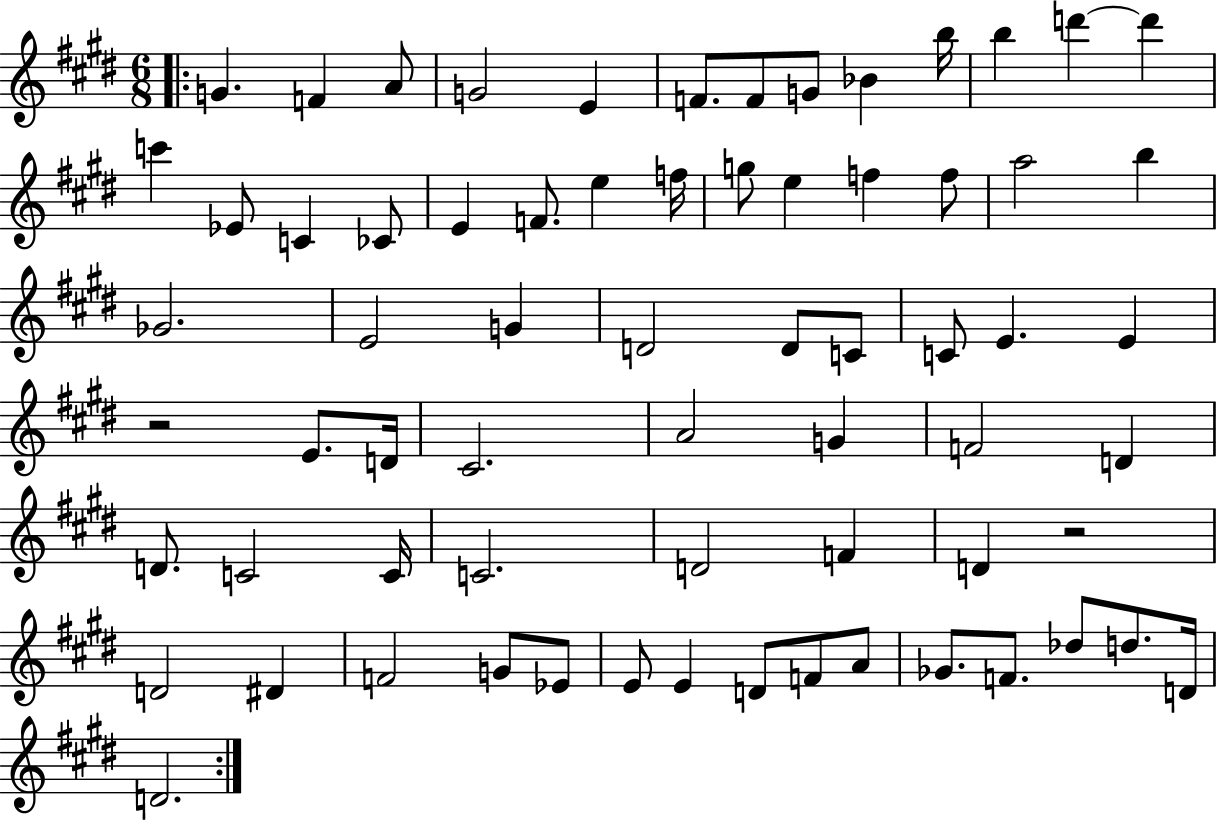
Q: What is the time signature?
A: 6/8